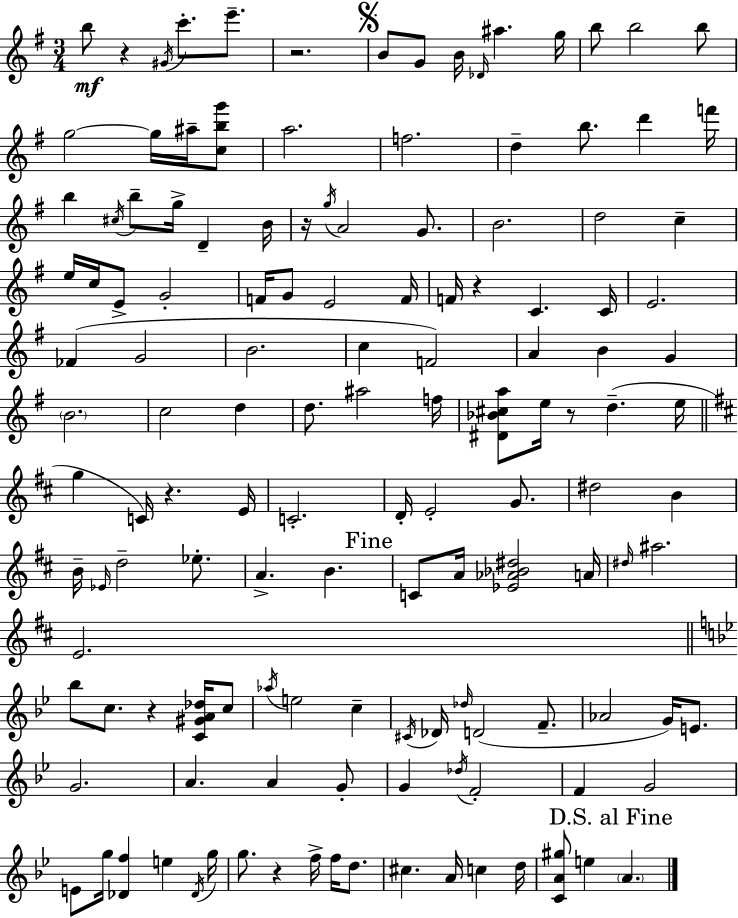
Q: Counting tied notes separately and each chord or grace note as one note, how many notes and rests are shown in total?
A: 136